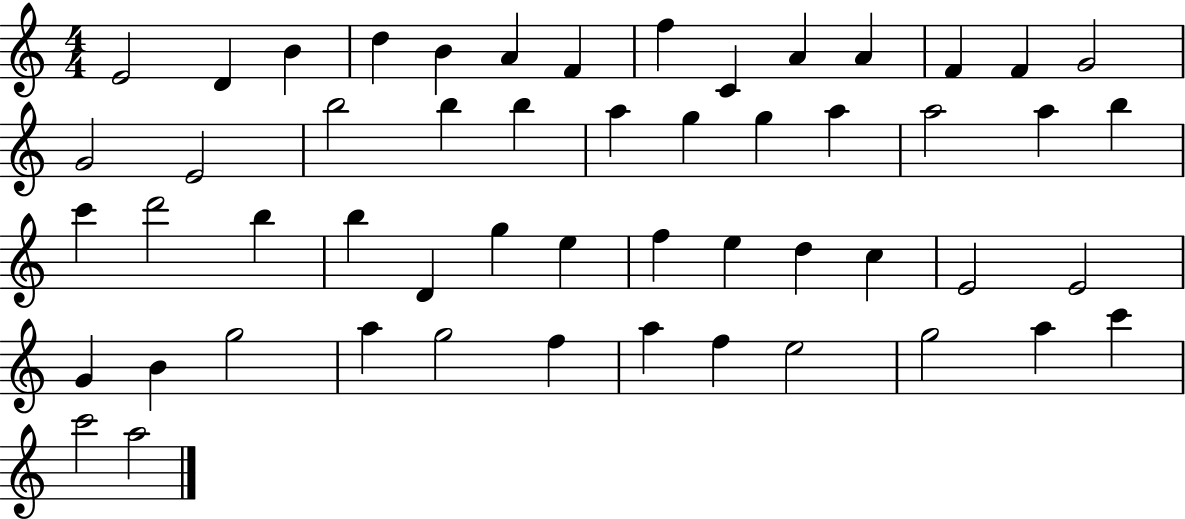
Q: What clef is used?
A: treble